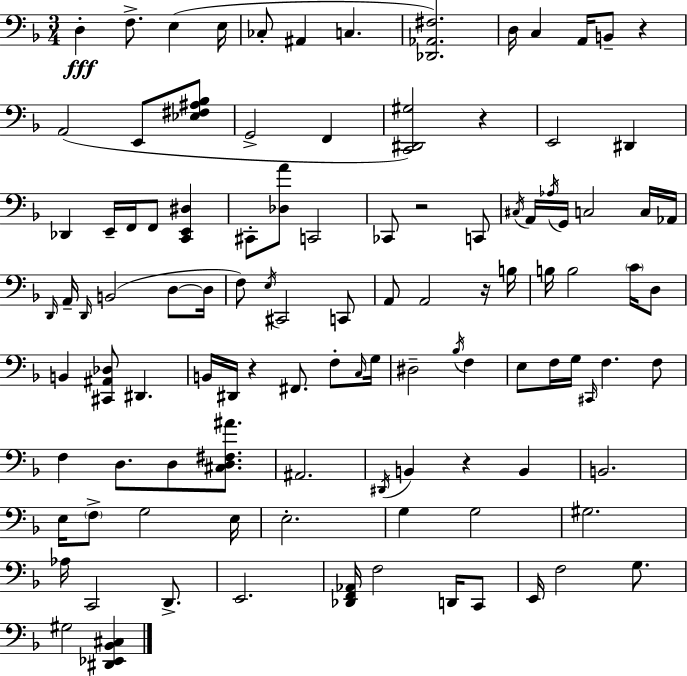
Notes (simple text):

D3/q F3/e. E3/q E3/s Cb3/e A#2/q C3/q. [Db2,Ab2,F#3]/h. D3/s C3/q A2/s B2/e R/q A2/h E2/e [Eb3,F#3,A#3,Bb3]/e G2/h F2/q [C2,D#2,G#3]/h R/q E2/h D#2/q Db2/q E2/s F2/s F2/e [C2,E2,D#3]/q C#2/e [Db3,A4]/e C2/h Cb2/e R/h C2/e {C#3/s} A2/s {Ab3/s} G2/s C3/h C3/s Ab2/s {D2/s} A2/s {D2/s} B2/h D3/e D3/s F3/e {E3/s} C#2/h C2/e A2/e A2/h R/s B3/s B3/s B3/h C4/s D3/e B2/q [C#2,A#2,Db3]/e D#2/q. B2/s D#2/s R/q F#2/e. F3/e {C3/s} G3/s D#3/h {Bb3/s} F3/q E3/e F3/s G3/s {C#2/s} F3/q. F3/e F3/q D3/e. D3/e [C#3,D3,F#3,A#4]/e. A#2/h. {D#2/s} B2/q R/q B2/q B2/h. E3/s F3/e G3/h E3/s E3/h. G3/q G3/h G#3/h. Ab3/s C2/h D2/e. E2/h. [Db2,F2,Ab2]/s F3/h D2/s C2/e E2/s F3/h G3/e. G#3/h [D#2,Eb2,Bb2,C#3]/q